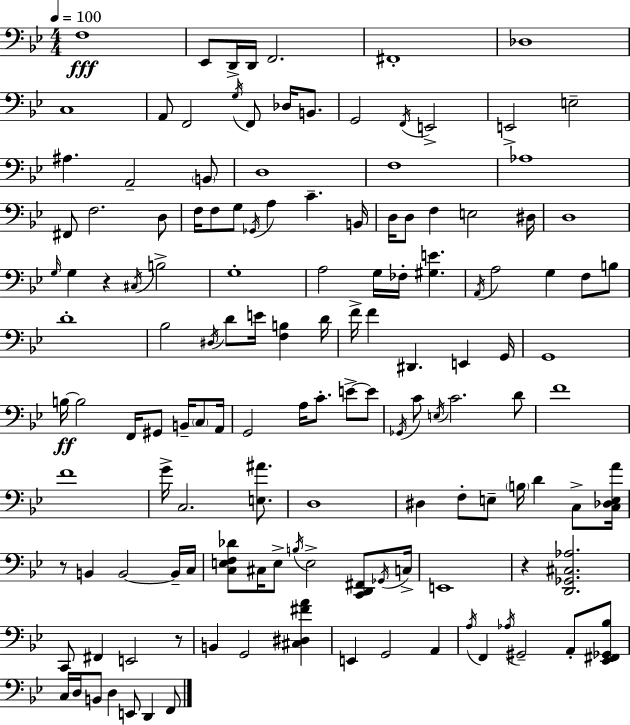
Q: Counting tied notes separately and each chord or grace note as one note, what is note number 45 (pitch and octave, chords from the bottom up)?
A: B3